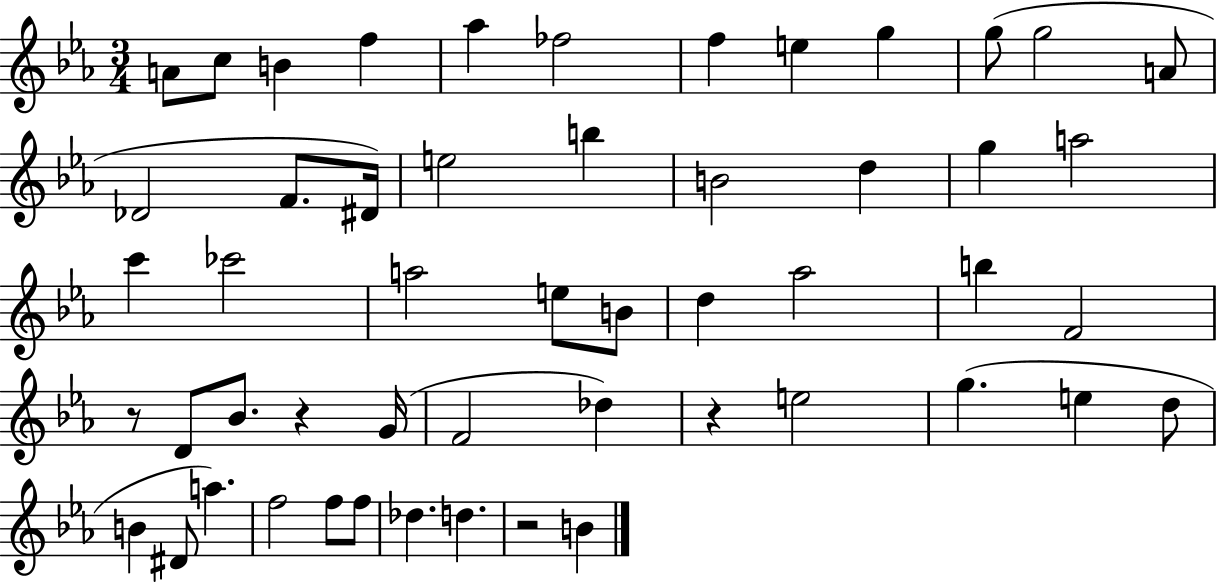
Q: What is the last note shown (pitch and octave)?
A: B4